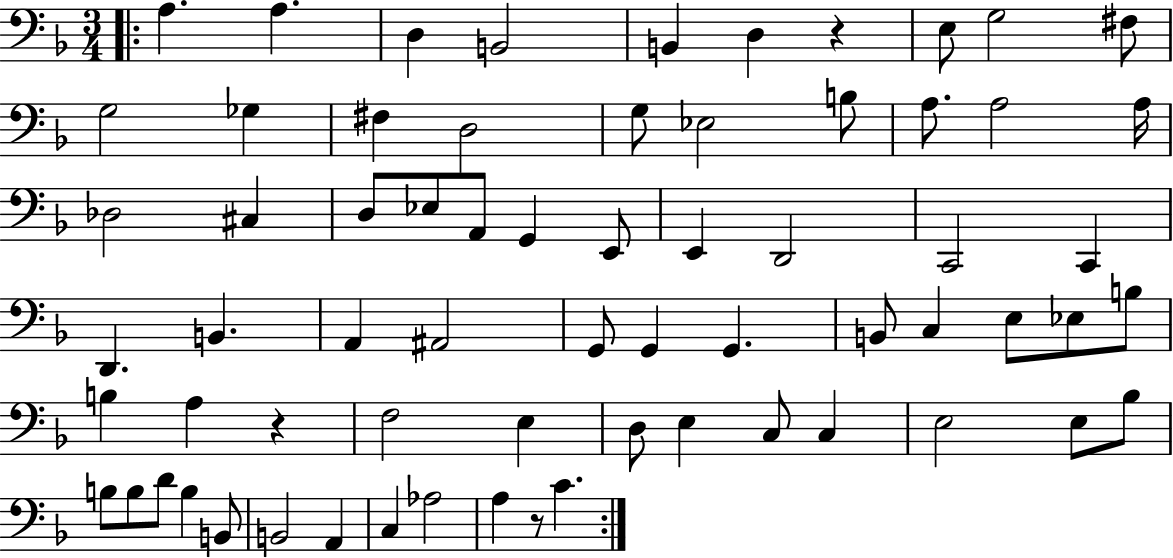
A3/q. A3/q. D3/q B2/h B2/q D3/q R/q E3/e G3/h F#3/e G3/h Gb3/q F#3/q D3/h G3/e Eb3/h B3/e A3/e. A3/h A3/s Db3/h C#3/q D3/e Eb3/e A2/e G2/q E2/e E2/q D2/h C2/h C2/q D2/q. B2/q. A2/q A#2/h G2/e G2/q G2/q. B2/e C3/q E3/e Eb3/e B3/e B3/q A3/q R/q F3/h E3/q D3/e E3/q C3/e C3/q E3/h E3/e Bb3/e B3/e B3/e D4/e B3/q B2/e B2/h A2/q C3/q Ab3/h A3/q R/e C4/q.